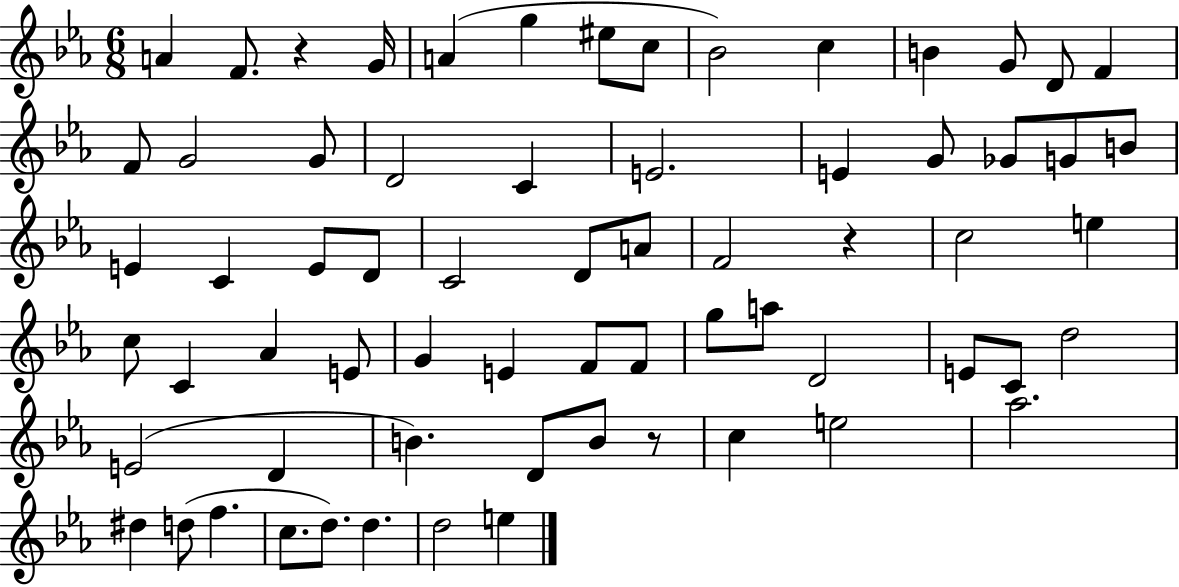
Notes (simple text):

A4/q F4/e. R/q G4/s A4/q G5/q E#5/e C5/e Bb4/h C5/q B4/q G4/e D4/e F4/q F4/e G4/h G4/e D4/h C4/q E4/h. E4/q G4/e Gb4/e G4/e B4/e E4/q C4/q E4/e D4/e C4/h D4/e A4/e F4/h R/q C5/h E5/q C5/e C4/q Ab4/q E4/e G4/q E4/q F4/e F4/e G5/e A5/e D4/h E4/e C4/e D5/h E4/h D4/q B4/q. D4/e B4/e R/e C5/q E5/h Ab5/h. D#5/q D5/e F5/q. C5/e. D5/e. D5/q. D5/h E5/q